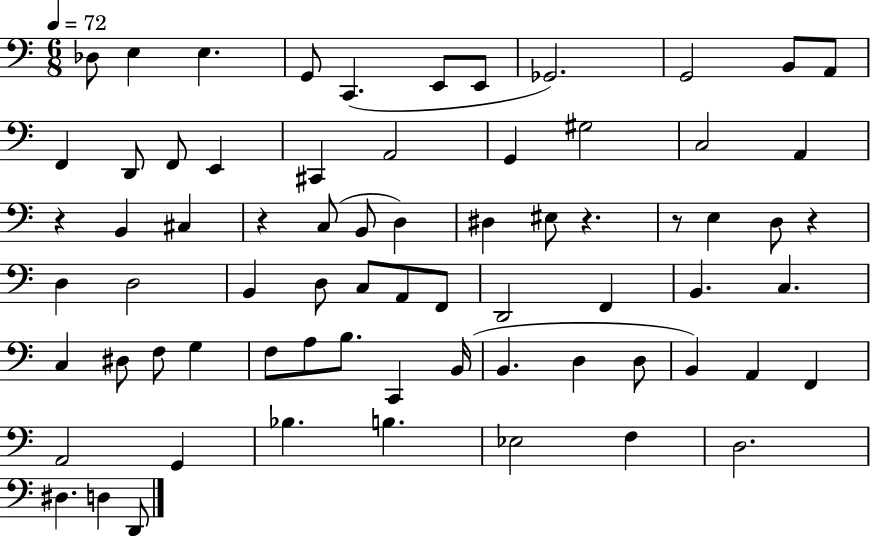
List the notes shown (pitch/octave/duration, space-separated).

Db3/e E3/q E3/q. G2/e C2/q. E2/e E2/e Gb2/h. G2/h B2/e A2/e F2/q D2/e F2/e E2/q C#2/q A2/h G2/q G#3/h C3/h A2/q R/q B2/q C#3/q R/q C3/e B2/e D3/q D#3/q E#3/e R/q. R/e E3/q D3/e R/q D3/q D3/h B2/q D3/e C3/e A2/e F2/e D2/h F2/q B2/q. C3/q. C3/q D#3/e F3/e G3/q F3/e A3/e B3/e. C2/q B2/s B2/q. D3/q D3/e B2/q A2/q F2/q A2/h G2/q Bb3/q. B3/q. Eb3/h F3/q D3/h. D#3/q. D3/q D2/e